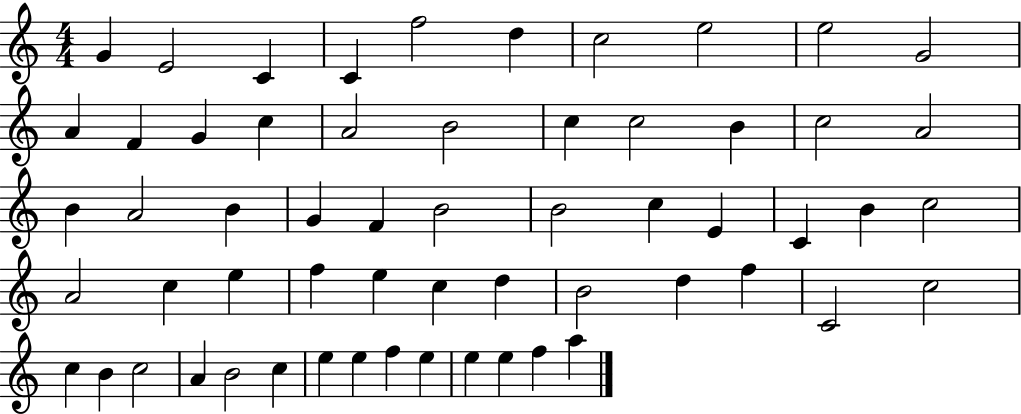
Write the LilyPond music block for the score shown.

{
  \clef treble
  \numericTimeSignature
  \time 4/4
  \key c \major
  g'4 e'2 c'4 | c'4 f''2 d''4 | c''2 e''2 | e''2 g'2 | \break a'4 f'4 g'4 c''4 | a'2 b'2 | c''4 c''2 b'4 | c''2 a'2 | \break b'4 a'2 b'4 | g'4 f'4 b'2 | b'2 c''4 e'4 | c'4 b'4 c''2 | \break a'2 c''4 e''4 | f''4 e''4 c''4 d''4 | b'2 d''4 f''4 | c'2 c''2 | \break c''4 b'4 c''2 | a'4 b'2 c''4 | e''4 e''4 f''4 e''4 | e''4 e''4 f''4 a''4 | \break \bar "|."
}